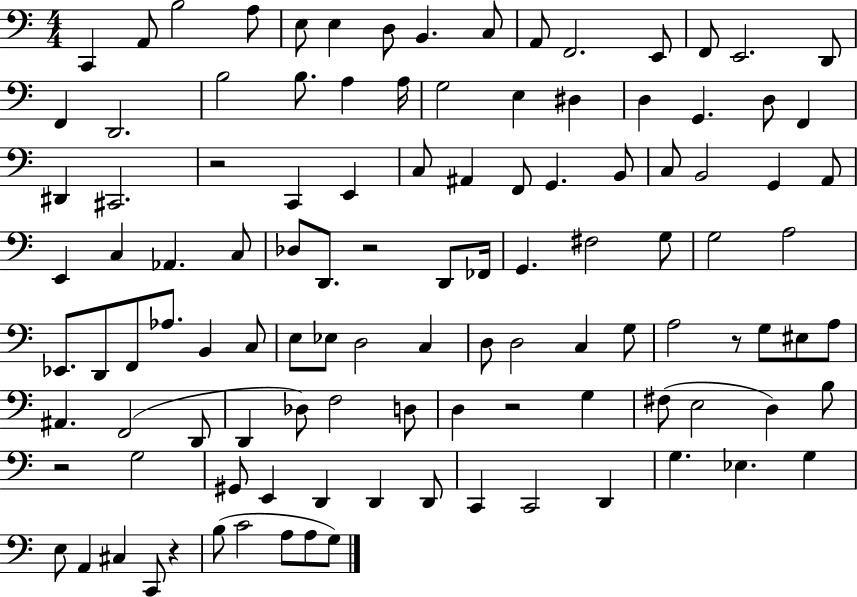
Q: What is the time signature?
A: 4/4